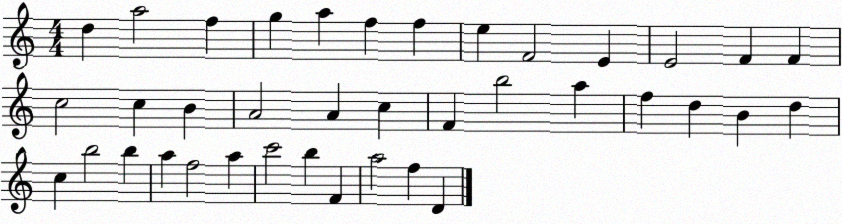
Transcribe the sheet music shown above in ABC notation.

X:1
T:
M:4/4
L:1/8
K:C
d2 a4 f2 | g2 a2 f2 f2 | e2 F4 E2 | E4 F2 F2 |
c4 c2 B2 | A4 A2 c2 | F2 b4 a2 | f2 d2 B2 d2 |
c2 b4 b2 | a2 f4 a2 | c'4 b2 F2 | a4 f2 D2 |]